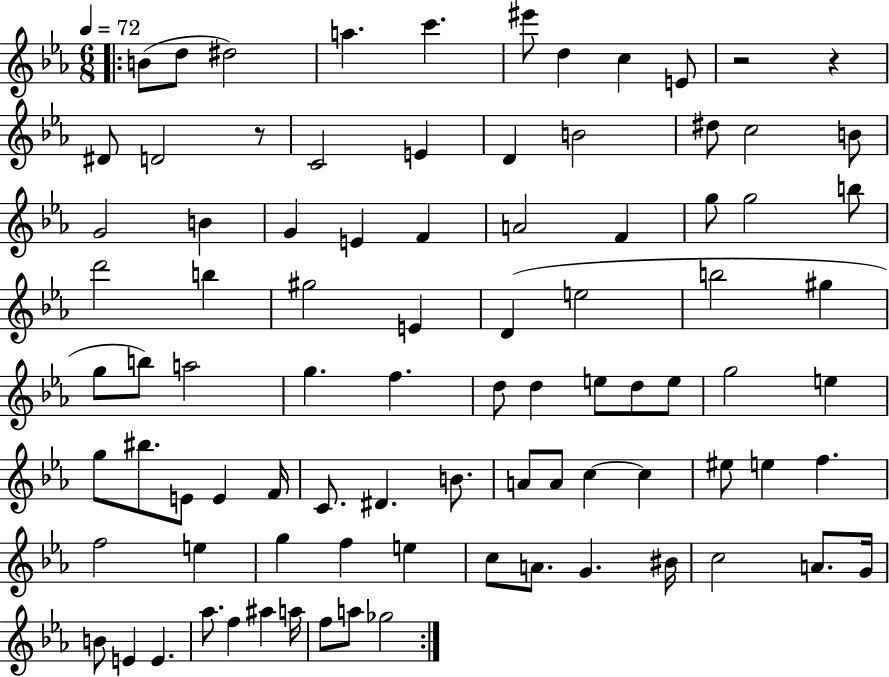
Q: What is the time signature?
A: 6/8